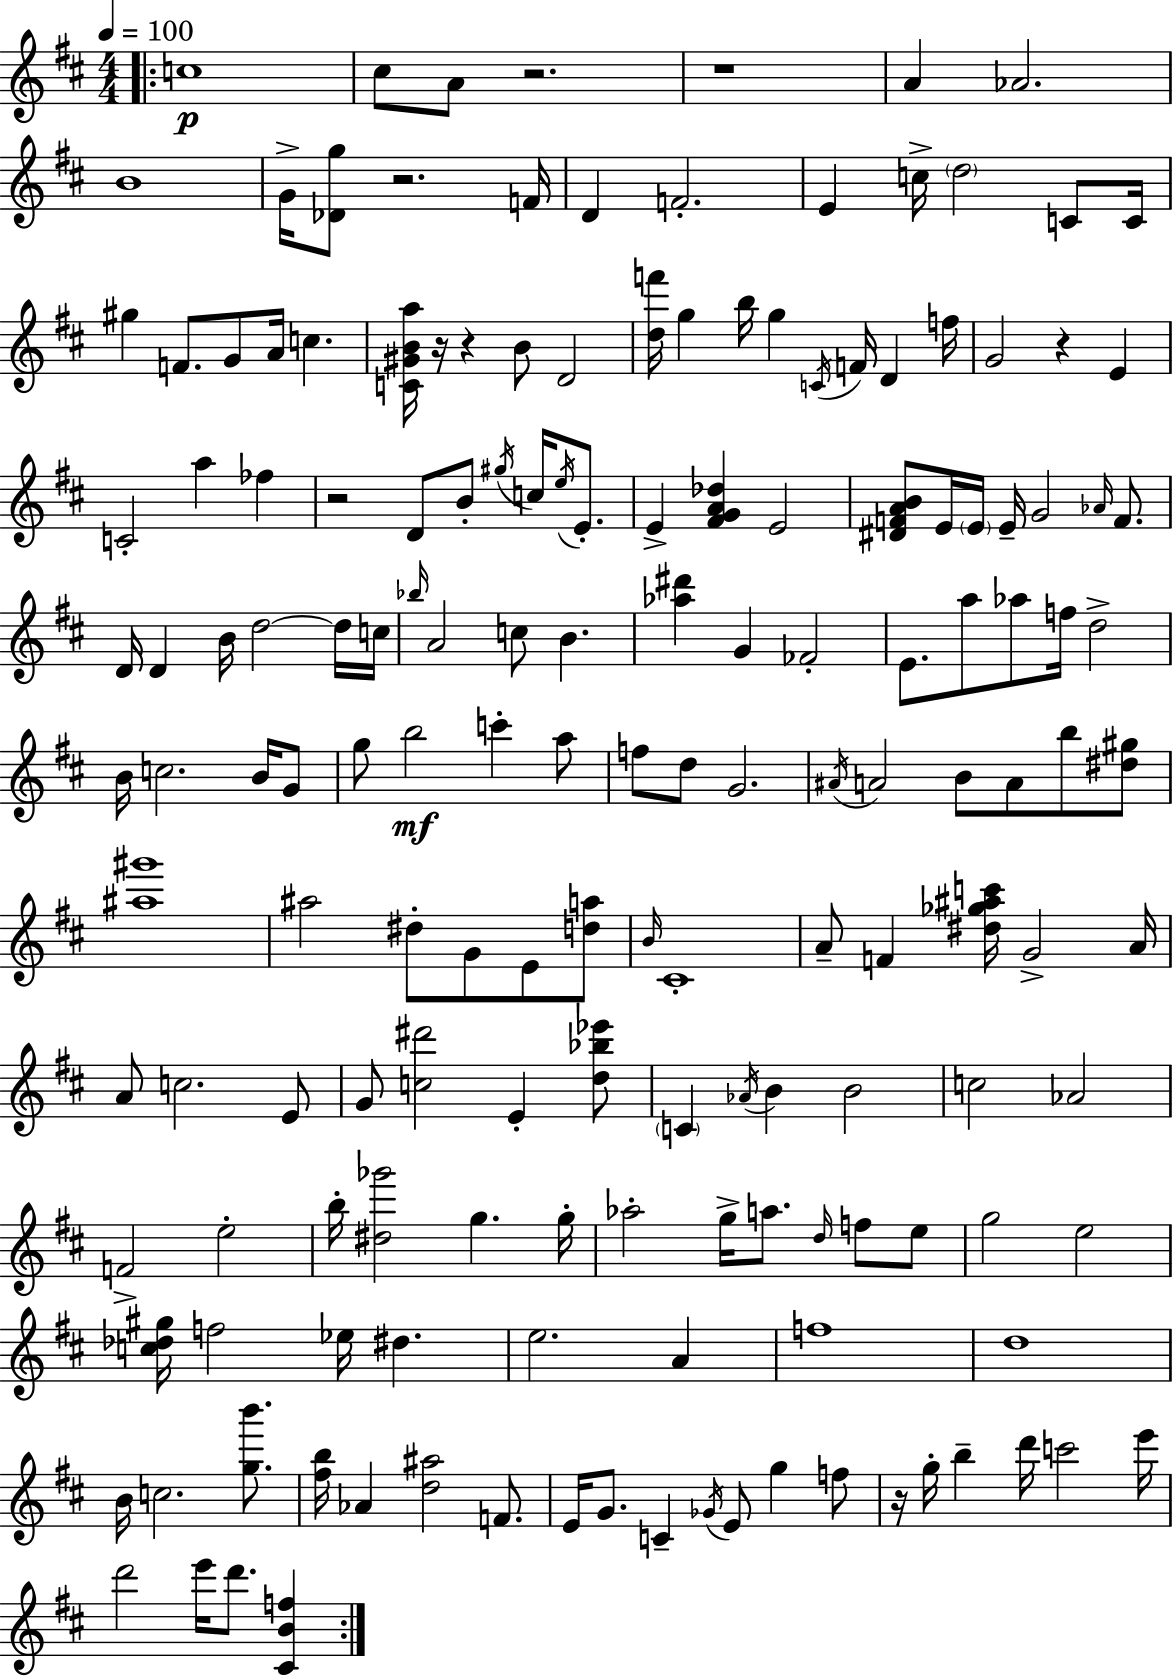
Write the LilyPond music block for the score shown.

{
  \clef treble
  \numericTimeSignature
  \time 4/4
  \key d \major
  \tempo 4 = 100
  \repeat volta 2 { \bar ".|:" c''1\p | cis''8 a'8 r2. | r1 | a'4 aes'2. | \break b'1 | g'16-> <des' g''>8 r2. f'16 | d'4 f'2.-. | e'4 c''16-> \parenthesize d''2 c'8 c'16 | \break gis''4 f'8. g'8 a'16 c''4. | <c' gis' b' a''>16 r16 r4 b'8 d'2 | <d'' f'''>16 g''4 b''16 g''4 \acciaccatura { c'16 } f'16 d'4 f''16 | g'2 r4 e'4 | \break c'2-. a''4 fes''4 | r2 d'8 b'8-. \acciaccatura { gis''16 } c''16 \acciaccatura { e''16 } e'8.-. | e'4-> <fis' g' a' des''>4 e'2 | <dis' f' a' b'>8 e'16 \parenthesize e'16 e'16-- g'2 \grace { aes'16 } f'8. | \break d'16 d'4 b'16 d''2~ d''16 c''16 | \grace { bes''16 } a'2 c''8 b'4. | <aes'' dis'''>4 g'4 fes'2-. | e'8. a''8 aes''8 f''16 d''2-> | \break b'16 c''2. b'16 g'8 | g''8 b''2\mf c'''4-. a''8 | f''8 d''8 g'2. | \acciaccatura { ais'16 } a'2 b'8 a'8 b''8 <dis'' gis''>8 | \break <ais'' gis'''>1 | ais''2 dis''8-. g'8 e'8 <d'' a''>8 | \grace { b'16 } cis'1-. | a'8-- f'4 <dis'' ges'' ais'' c'''>16 g'2-> a'16 | \break a'8 c''2. e'8 | g'8 <c'' dis'''>2 e'4-. <d'' bes'' ees'''>8 | \parenthesize c'4 \acciaccatura { aes'16 } b'4 b'2 | c''2 aes'2 | \break f'2-> e''2-. | b''16-. <dis'' ges'''>2 g''4. g''16-. | aes''2-. g''16-> a''8. \grace { d''16 } f''8 e''8 | g''2 e''2 | \break <c'' des'' gis''>16 f''2 ees''16 dis''4. | e''2. a'4 | f''1 | d''1 | \break b'16 c''2. <g'' b'''>8. | <fis'' b''>16 aes'4 <d'' ais''>2 f'8. | e'16 g'8. c'4-- \acciaccatura { ges'16 } e'8 g''4 f''8 | r16 g''16-. b''4-- d'''16 c'''2 e'''16 | \break d'''2 e'''16 d'''8. <cis' b' f''>4 | }
}